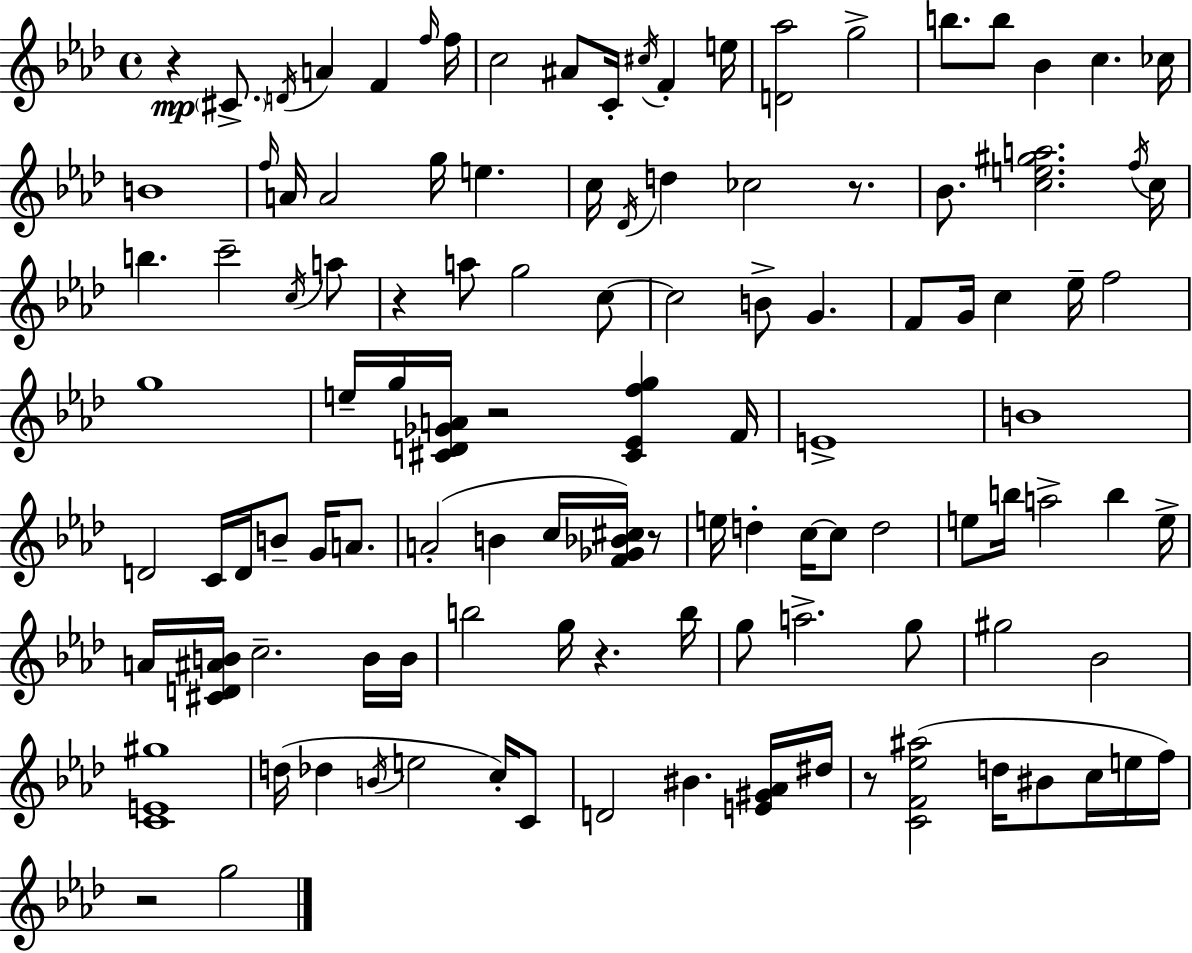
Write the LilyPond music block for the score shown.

{
  \clef treble
  \time 4/4
  \defaultTimeSignature
  \key aes \major
  r4\mp \parenthesize cis'8.-> \acciaccatura { d'16 } a'4 f'4 \grace { f''16 } f''16 | c''2 ais'8 c'16-. \acciaccatura { cis''16 } f'4-. e''16 | <d' aes''>2 g''2-> | b''8. b''8 bes'4 c''4. ces''16 | \break b'1 | \grace { f''16 } a'16 a'2 g''16 e''4. | c''16 \acciaccatura { des'16 } d''4 ces''2 r8. | bes'8. <c'' e'' gis'' a''>2. \acciaccatura { f''16 } c''16 | \break b''4. c'''2-- \acciaccatura { c''16 } a''8 | r4 a''8 g''2 c''8~ | c''2 b'8-> g'4. | f'8 g'16 c''4 ees''16-- f''2 | \break g''1 | e''16-- g''16 <cis' d' ges' a'>16 r2 <cis' ees' f'' g''>4 f'16 | e'1-> | b'1 | \break d'2 c'16 d'16 b'8-- g'16 a'8. | a'2-.( b'4 c''16 <f' ges' bes' cis''>16) r8 | e''16 d''4-. c''16~ c''8 d''2 | e''8 b''16 a''2-> b''4 e''16-> | \break a'16 <cis' d' ais' b'>16 c''2.-- b'16 b'16 | b''2 g''16 r4. b''16 | g''8 a''2.-> g''8 | gis''2 bes'2 | \break <c' e' gis''>1 | d''16( des''4 \acciaccatura { b'16 } e''2 c''16-.) c'8 | d'2 bis'4. <e' gis' aes'>16 dis''16 | r8 <c' f' ees'' ais''>2( d''16 bis'8 c''16 e''16 f''16) | \break r2 g''2 | \bar "|."
}